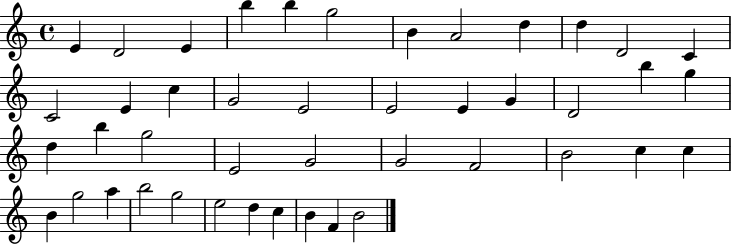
E4/q D4/h E4/q B5/q B5/q G5/h B4/q A4/h D5/q D5/q D4/h C4/q C4/h E4/q C5/q G4/h E4/h E4/h E4/q G4/q D4/h B5/q G5/q D5/q B5/q G5/h E4/h G4/h G4/h F4/h B4/h C5/q C5/q B4/q G5/h A5/q B5/h G5/h E5/h D5/q C5/q B4/q F4/q B4/h